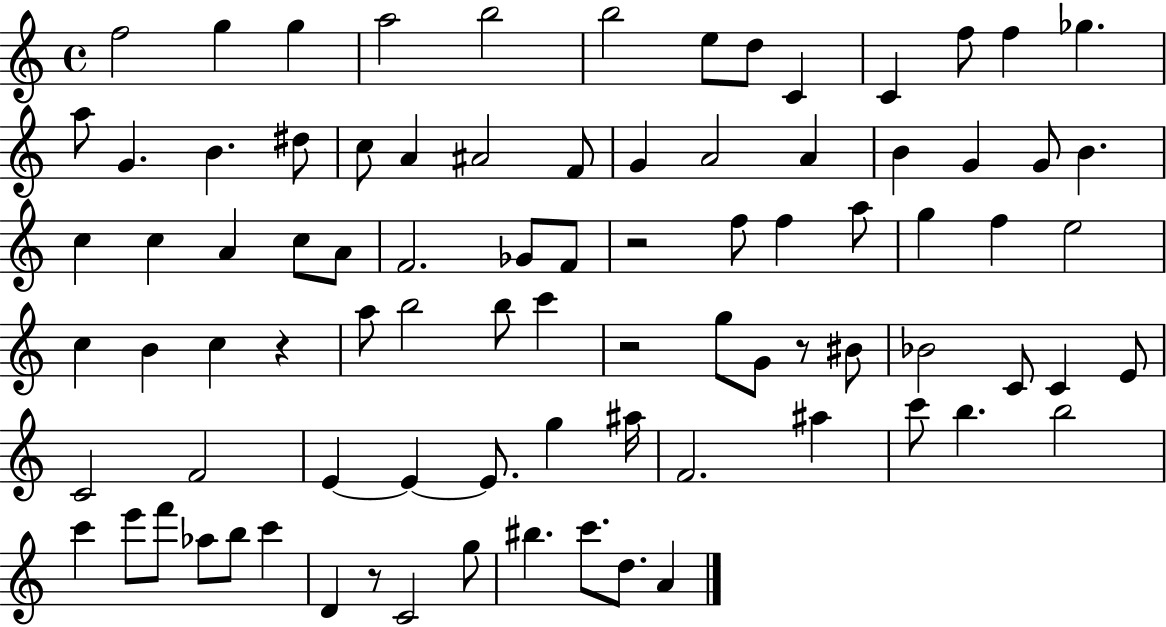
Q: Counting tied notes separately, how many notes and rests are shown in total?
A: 86